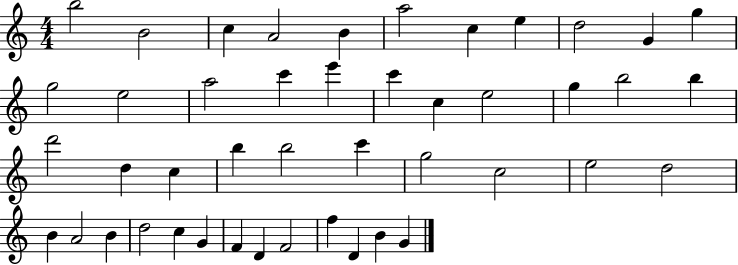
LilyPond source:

{
  \clef treble
  \numericTimeSignature
  \time 4/4
  \key c \major
  b''2 b'2 | c''4 a'2 b'4 | a''2 c''4 e''4 | d''2 g'4 g''4 | \break g''2 e''2 | a''2 c'''4 e'''4 | c'''4 c''4 e''2 | g''4 b''2 b''4 | \break d'''2 d''4 c''4 | b''4 b''2 c'''4 | g''2 c''2 | e''2 d''2 | \break b'4 a'2 b'4 | d''2 c''4 g'4 | f'4 d'4 f'2 | f''4 d'4 b'4 g'4 | \break \bar "|."
}